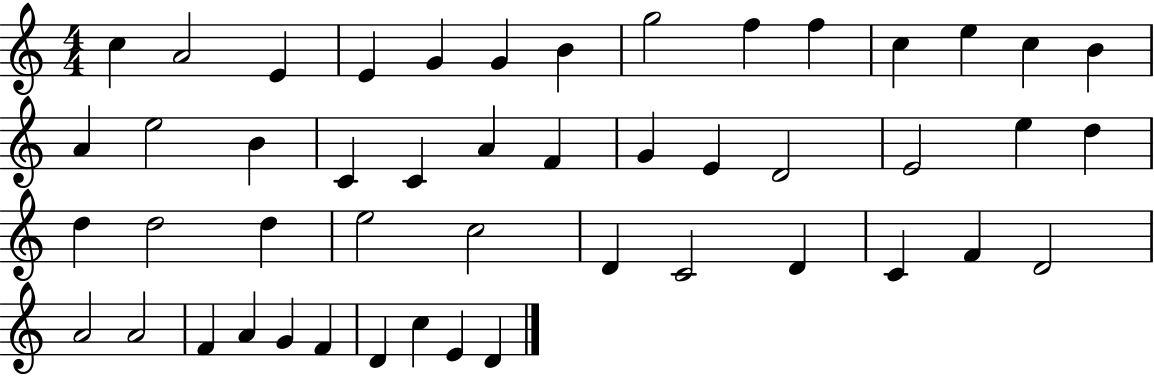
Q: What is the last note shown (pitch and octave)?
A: D4